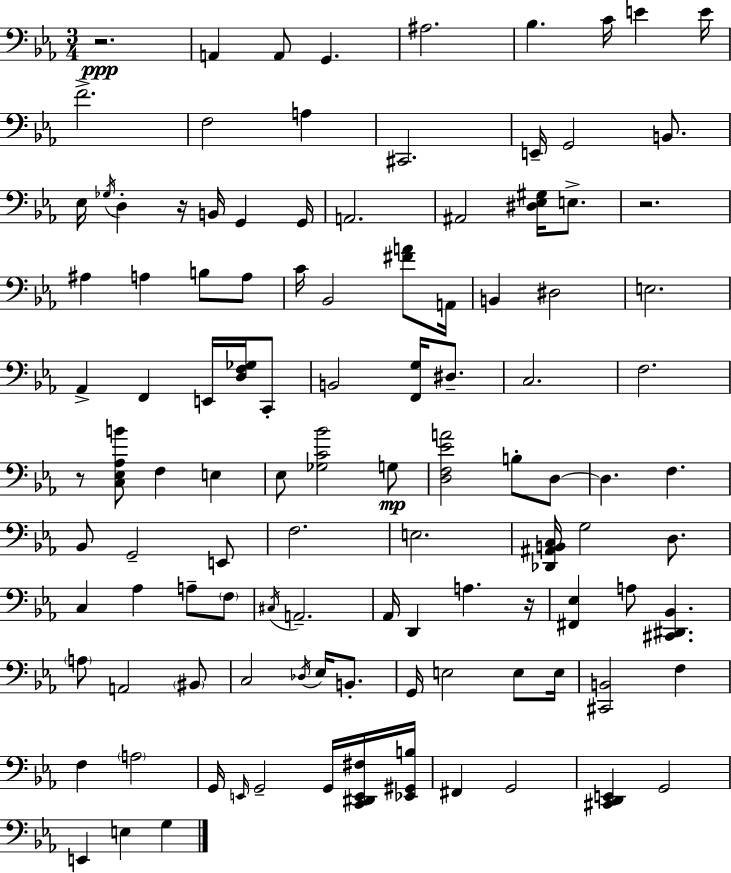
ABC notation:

X:1
T:
M:3/4
L:1/8
K:Eb clef=bass
!ppp!z6 | =A,,2 =A,, G,,3 | ^A,6 | B,3 C/2 =E2 =E/2 |
!accent!F6 | F,4 =A,2 | ^C,,6 | !tenuto!=E,,/2 G,,4 =B,,3/2 |
E,/2 {/_G,/2} .D,2 z/2 =B,,/2 =G,,2 =G,,/2 | =A,,6 | ^A,,4 [^D,E,^G,]/2 !accent!=E,3/2 | z6 |
^A,2 =A,2 =B, =A, | C/2 B,,4 [^F=A] =A,,/2 | =B,,2 ^D,4 | =E,6 |
!accent!A,,2 F,,2 =E,,/2 [D,F,_G,]/2 .C,, | =B,,4 [F,,G,]/2 !tenuto!^D,3/2 | C,6 | F,6 |
z [C,E,A,=B] F,2 =E,2 | E, [_G,CB]4 !mp!=G, | [D,F,E=A]4 .=B, D,- | D,3 F,3 |
B,, !tenuto!G,,4 =E,, | F,6 | =E,6 | [_D,,^A,,=B,,C,]/2 G,4 =D,3/2 |
C,2 A,2 !tenuto!=A, F, | {/^C,/2} !tenuto!=A,,6 | A,,/2 D,,2 =A,3 z/2 | [^F,,E,]2 =A, [^C,,^D,,B,,]3 |
=A, =A,,4 ^B,, | C,4 {/_D,/2} E,/2 .=B,,3/2 | G,,/2 =E,4 =E, =E,/2 | [^C,,=B,,]4 F,2 |
F,2 =A,4 | G,,/2 {=E,,/2} !tenuto!G,,4 G,,/2 [C,,^D,,=E,,^F,]/2 [_E,,^G,,=B,]/2 | ^F,,2 G,,4 | [^C,,D,,=E,,]2 G,,4 |
=E,,2 =E,2 G,2 |]